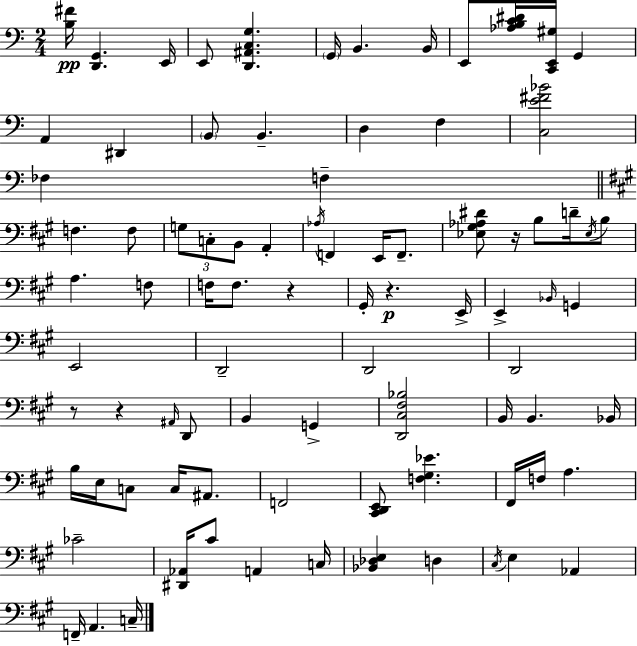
X:1
T:
M:2/4
L:1/8
K:C clef=bass
!pp![B,^F]/2 [D,,G,,]3 E,,/2 | E,, [D,,^A,,C,G,]3 | G,,/2 B,,3 B,,/2 | E,, [_A,B,C^D]/2 [C,,E,,^G,]/2 =G,,2 |
A,,2 ^D,,2 | B,, !tenuto!B,,3 | D,2 F,2 | [C,E^F_B]4 |
_F,2 !tenuto!=F,2 ||
K:A clef=bass
=F,3 =F, | (3=G, .=C, B,, .A,,2 | {/_A,/2} =F,,2 E,,/2 !tenuto!=F,,3/2 | [_E,G,_A,^D] z/2 B, !tenuto!=D/2 {/_E,/2} B, |
A,3 =F, | =F,/2 =F,3/2 z2 | .G,,/2 !p!z3 !accent!E,,/2 | !accent!E,,2 {_B,,/2} =G,,2 |
E,,4 | !tenuto!D,,4 | D,,4 | D,,4 |
z z2 {^A,,/2} D,, | B,,2 !accent!=G,,2 | [D,,C,F,_B,]4 | B,,/2 B,,3 _B,,/2 |
B,/2 E,/2 =C, =C,/2 ^A,,3/2 | =F,,4 | [C,,D,,E,,] [=F,G,_E]3 | F,,/2 =F,/2 A,3 |
!tenuto!_C4 | [^D,,_A,,]/2 C =A,,2 =C,/2 | [_B,,_D,E,]2 =D,2 | {/C,/2} E,2 _A,,2 |
!tenuto!=F,,/2 A,,3 !tenuto!=C,/2 |]